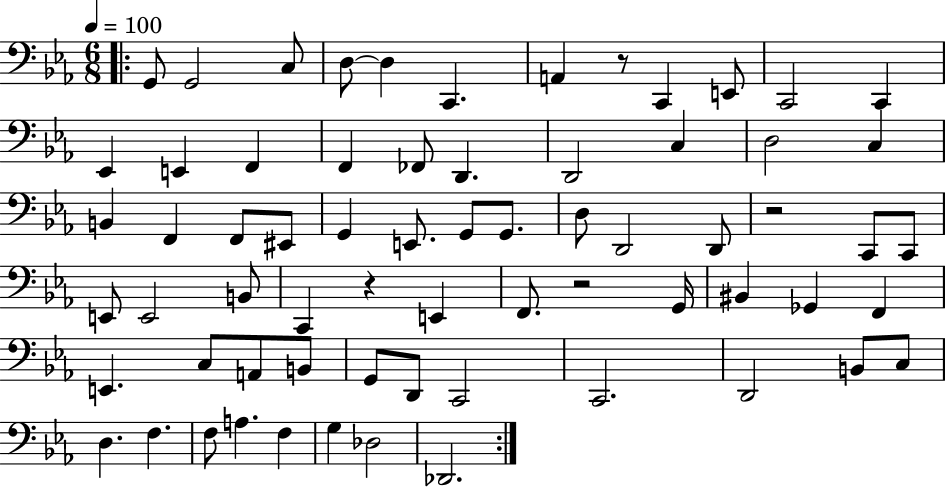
G2/e G2/h C3/e D3/e D3/q C2/q. A2/q R/e C2/q E2/e C2/h C2/q Eb2/q E2/q F2/q F2/q Fb2/e D2/q. D2/h C3/q D3/h C3/q B2/q F2/q F2/e E#2/e G2/q E2/e. G2/e G2/e. D3/e D2/h D2/e R/h C2/e C2/e E2/e E2/h B2/e C2/q R/q E2/q F2/e. R/h G2/s B#2/q Gb2/q F2/q E2/q. C3/e A2/e B2/e G2/e D2/e C2/h C2/h. D2/h B2/e C3/e D3/q. F3/q. F3/e A3/q. F3/q G3/q Db3/h Db2/h.